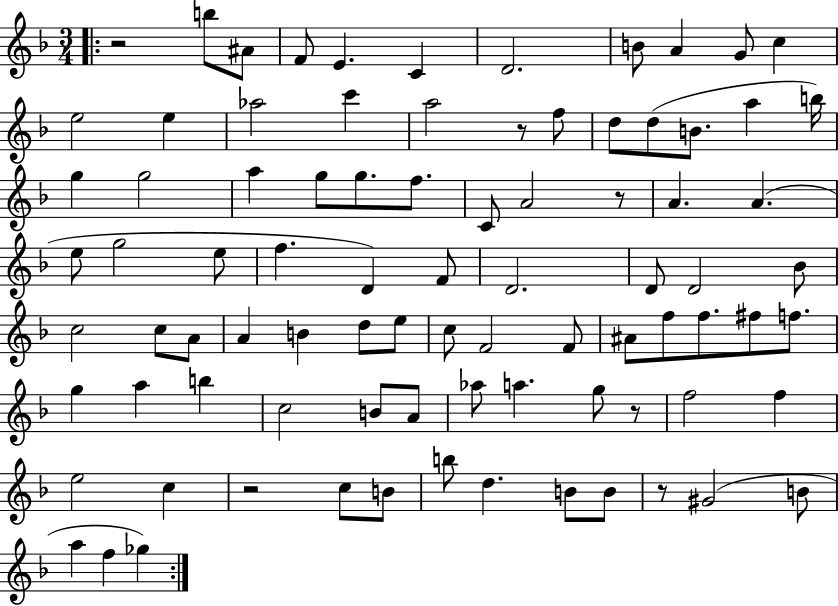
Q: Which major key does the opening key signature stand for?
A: F major